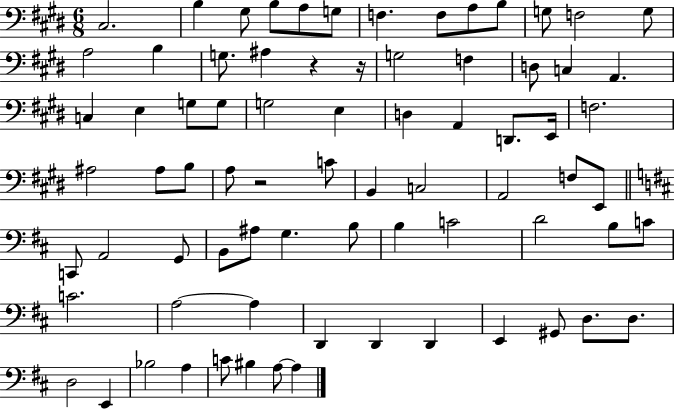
{
  \clef bass
  \numericTimeSignature
  \time 6/8
  \key e \major
  cis2. | b4 gis8 b8 a8 g8 | f4. f8 a8 b8 | g8 f2 g8 | \break a2 b4 | g8. ais4 r4 r16 | g2 f4 | d8 c4 a,4. | \break c4 e4 g8 g8 | g2 e4 | d4 a,4 d,8. e,16 | f2. | \break ais2 ais8 b8 | a8 r2 c'8 | b,4 c2 | a,2 f8 e,8 | \break \bar "||" \break \key b \minor c,8 a,2 g,8 | b,8 ais8 g4. b8 | b4 c'2 | d'2 b8 c'8 | \break c'2. | a2~ a4 | d,4 d,4 d,4 | e,4 gis,8 d8. d8. | \break d2 e,4 | bes2 a4 | c'8 bis4 a8~ a4 | \bar "|."
}